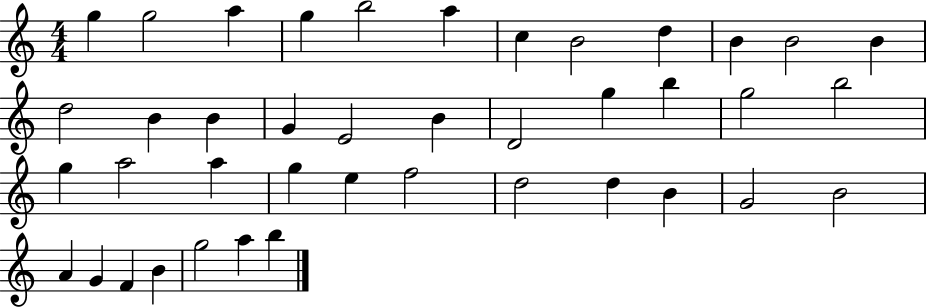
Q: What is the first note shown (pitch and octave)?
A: G5